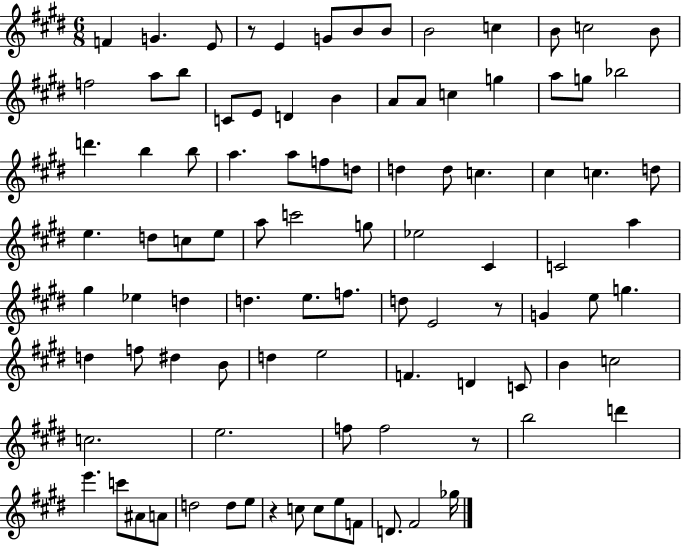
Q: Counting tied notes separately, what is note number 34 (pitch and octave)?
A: D5